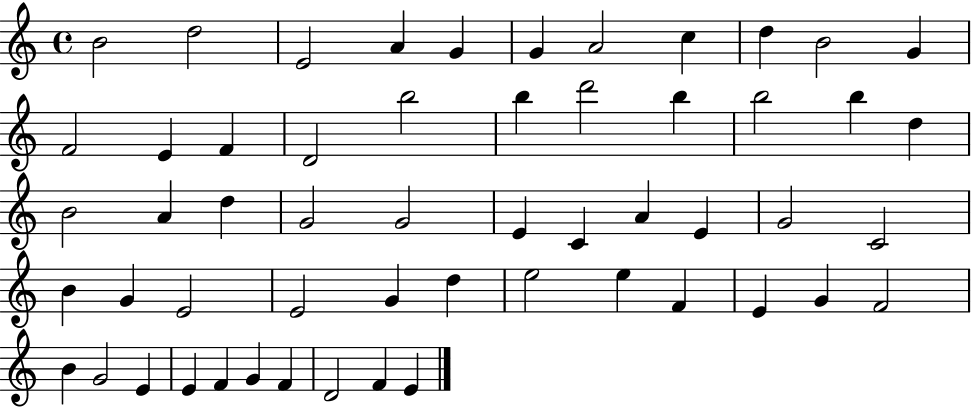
B4/h D5/h E4/h A4/q G4/q G4/q A4/h C5/q D5/q B4/h G4/q F4/h E4/q F4/q D4/h B5/h B5/q D6/h B5/q B5/h B5/q D5/q B4/h A4/q D5/q G4/h G4/h E4/q C4/q A4/q E4/q G4/h C4/h B4/q G4/q E4/h E4/h G4/q D5/q E5/h E5/q F4/q E4/q G4/q F4/h B4/q G4/h E4/q E4/q F4/q G4/q F4/q D4/h F4/q E4/q